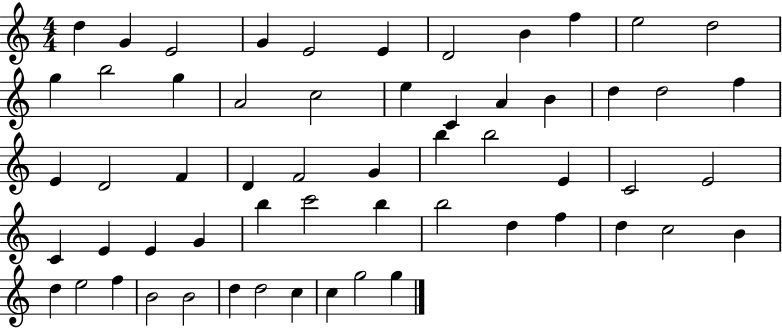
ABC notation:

X:1
T:
M:4/4
L:1/8
K:C
d2 G2 E4 | G2 E4 E2 | D4 B2 f2 | e4 d4 |
g2 b4 g2 | A4 c4 | e2 C2 A2 B2 | d2 d4 f2 |
E2 D4 F2 | D2 F4 G2 | b2 b4 E2 | C4 E4 |
C2 E2 E2 G2 | b2 c'4 b2 | b4 d2 f2 | d2 c4 B2 |
d2 e4 f2 | B4 B4 | d2 d4 c2 | c2 g4 g2 |]